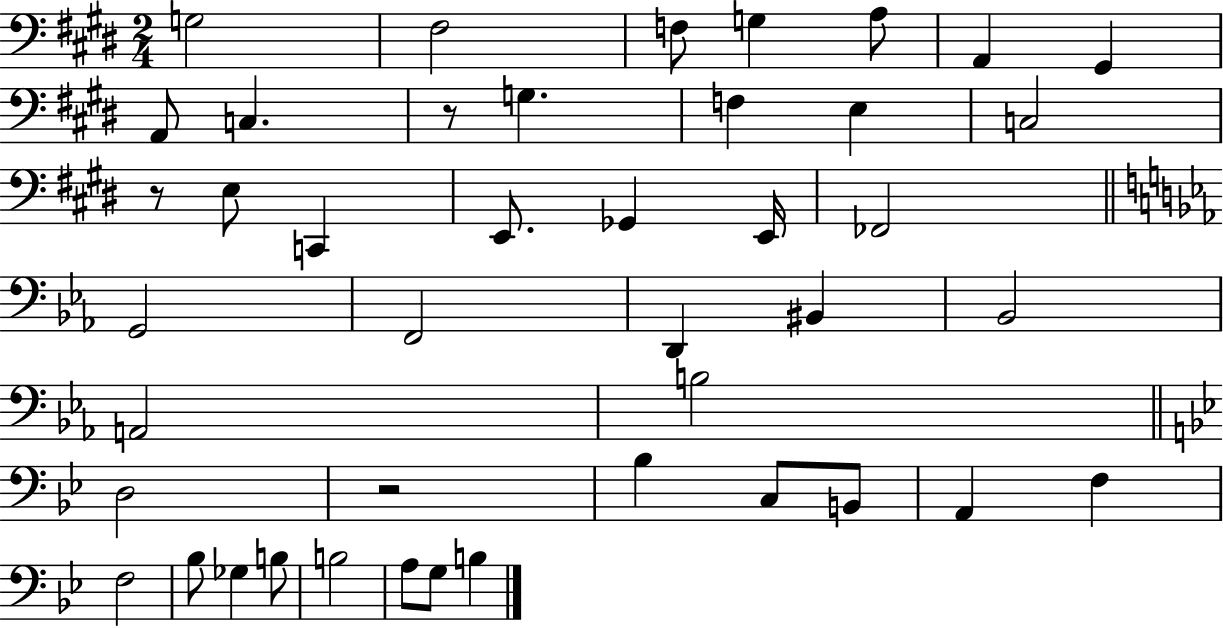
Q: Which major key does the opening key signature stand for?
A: E major